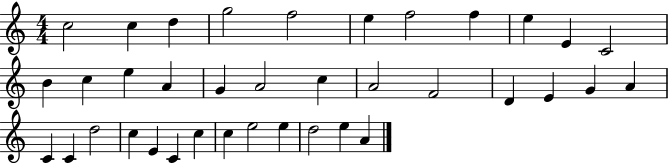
C5/h C5/q D5/q G5/h F5/h E5/q F5/h F5/q E5/q E4/q C4/h B4/q C5/q E5/q A4/q G4/q A4/h C5/q A4/h F4/h D4/q E4/q G4/q A4/q C4/q C4/q D5/h C5/q E4/q C4/q C5/q C5/q E5/h E5/q D5/h E5/q A4/q